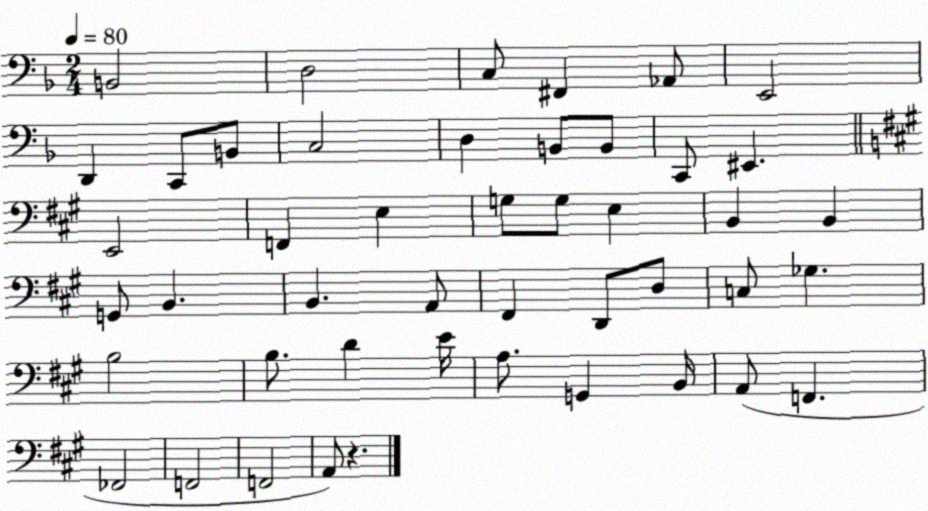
X:1
T:
M:2/4
L:1/8
Q:1/4=80
K:F clef=bass
=B,,4 | D,4 | C, ^F,,2 _A,, | E,,4 |
D,,2 C,, =B,, | C,4 | D,2 =B,, =B,, | C,, ^E,,3 ||
K:A clef=bass
E,,4 | =F,,2 E,2 | =G, =G, E,2 | B,,2 B,,2 |
=G,, B,,3 | B,,3 A,, | F,,2 D,, D, | =C, _G,3 |
B,4 | B,3/2 D2 E/2 | A,3/2 =G,,2 B,,/2 | (A,, =F,,3 |
_F,,4 | =F,,4 | =F,,4 | A,,) z3 |]